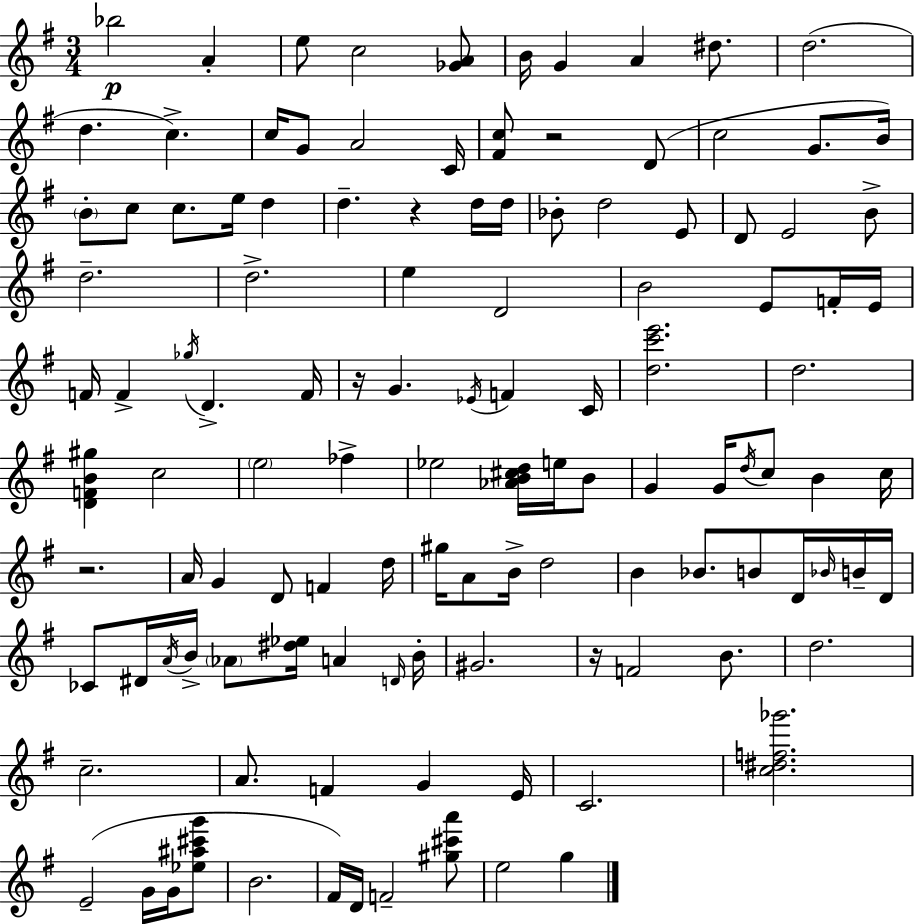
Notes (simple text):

Bb5/h A4/q E5/e C5/h [Gb4,A4]/e B4/s G4/q A4/q D#5/e. D5/h. D5/q. C5/q. C5/s G4/e A4/h C4/s [F#4,C5]/e R/h D4/e C5/h G4/e. B4/s B4/e C5/e C5/e. E5/s D5/q D5/q. R/q D5/s D5/s Bb4/e D5/h E4/e D4/e E4/h B4/e D5/h. D5/h. E5/q D4/h B4/h E4/e F4/s E4/s F4/s F4/q {Gb5/s} D4/q. F4/s R/s G4/q. {Eb4/s} F4/q C4/s [D5,C6,E6]/h. D5/h. [D4,F4,B4,G#5]/q C5/h E5/h Fb5/q Eb5/h [Ab4,B4,C#5,D5]/s E5/s B4/e G4/q G4/s {D5/s} C5/e B4/q C5/s R/h. A4/s G4/q D4/e F4/q D5/s G#5/s A4/e B4/s D5/h B4/q Bb4/e. B4/e D4/s {Bb4/s} B4/s D4/s Cb4/e D#4/s {A4/s} B4/s Ab4/e [D#5,Eb5]/s A4/q {D4/s} B4/s G#4/h. R/s F4/h B4/e. D5/h. C5/h. A4/e. F4/q G4/q E4/s C4/h. [C5,D#5,F5,Gb6]/h. E4/h G4/s G4/s [Eb5,A#5,C#6,G6]/e B4/h. F#4/s D4/s F4/h [G#5,C#6,A6]/e E5/h G5/q